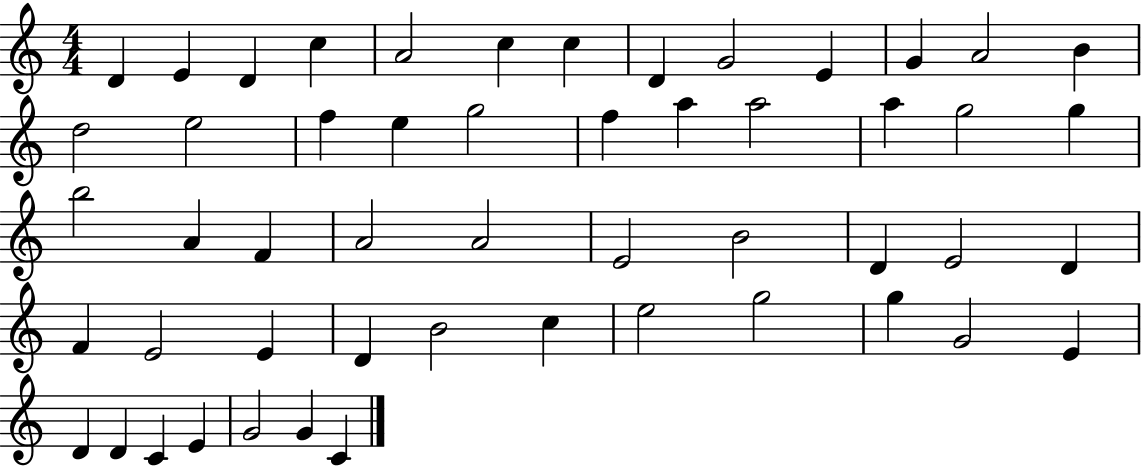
D4/q E4/q D4/q C5/q A4/h C5/q C5/q D4/q G4/h E4/q G4/q A4/h B4/q D5/h E5/h F5/q E5/q G5/h F5/q A5/q A5/h A5/q G5/h G5/q B5/h A4/q F4/q A4/h A4/h E4/h B4/h D4/q E4/h D4/q F4/q E4/h E4/q D4/q B4/h C5/q E5/h G5/h G5/q G4/h E4/q D4/q D4/q C4/q E4/q G4/h G4/q C4/q